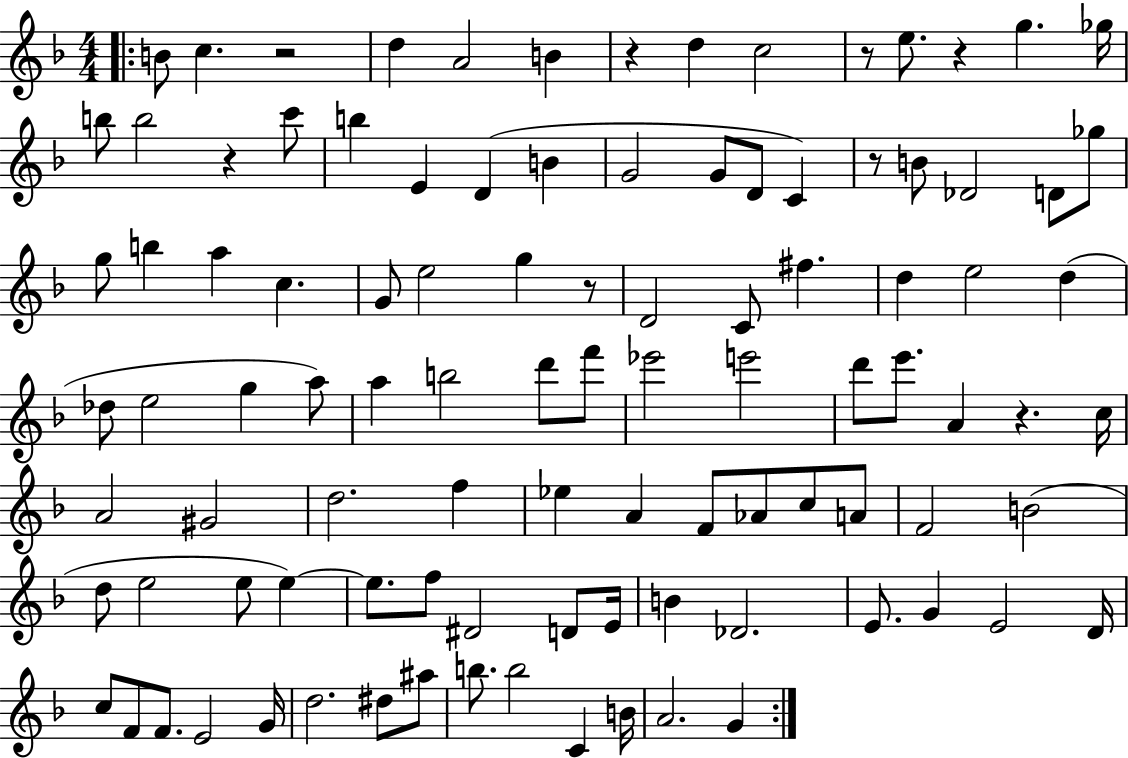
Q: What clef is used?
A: treble